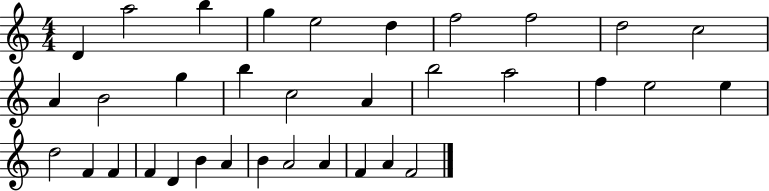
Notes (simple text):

D4/q A5/h B5/q G5/q E5/h D5/q F5/h F5/h D5/h C5/h A4/q B4/h G5/q B5/q C5/h A4/q B5/h A5/h F5/q E5/h E5/q D5/h F4/q F4/q F4/q D4/q B4/q A4/q B4/q A4/h A4/q F4/q A4/q F4/h